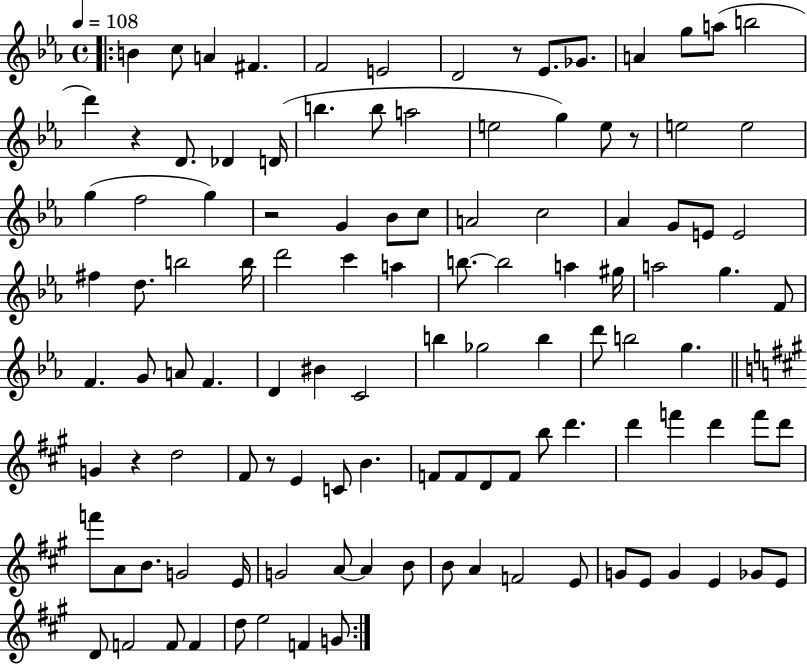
{
  \clef treble
  \time 4/4
  \defaultTimeSignature
  \key ees \major
  \tempo 4 = 108
  \repeat volta 2 { \bar ".|:" b'4 c''8 a'4 fis'4. | f'2 e'2 | d'2 r8 ees'8. ges'8. | a'4 g''8 a''8( b''2 | \break d'''4) r4 d'8. des'4 d'16( | b''4. b''8 a''2 | e''2 g''4) e''8 r8 | e''2 e''2 | \break g''4( f''2 g''4) | r2 g'4 bes'8 c''8 | a'2 c''2 | aes'4 g'8 e'8 e'2 | \break fis''4 d''8. b''2 b''16 | d'''2 c'''4 a''4 | b''8.~ b''2 a''4 gis''16 | a''2 g''4. f'8 | \break f'4. g'8 a'8 f'4. | d'4 bis'4 c'2 | b''4 ges''2 b''4 | d'''8 b''2 g''4. | \break \bar "||" \break \key a \major g'4 r4 d''2 | fis'8 r8 e'4 c'8 b'4. | f'8 f'8 d'8 f'8 b''8 d'''4. | d'''4 f'''4 d'''4 f'''8 d'''8 | \break f'''8 a'8 b'8. g'2 e'16 | g'2 a'8~ a'4 b'8 | b'8 a'4 f'2 e'8 | g'8 e'8 g'4 e'4 ges'8 e'8 | \break d'8 f'2 f'8 f'4 | d''8 e''2 f'4 g'8 | }
}